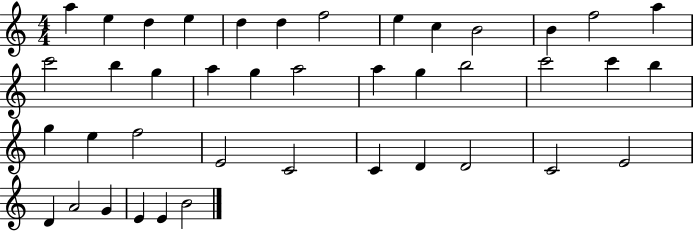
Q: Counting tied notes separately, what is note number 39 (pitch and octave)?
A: E4